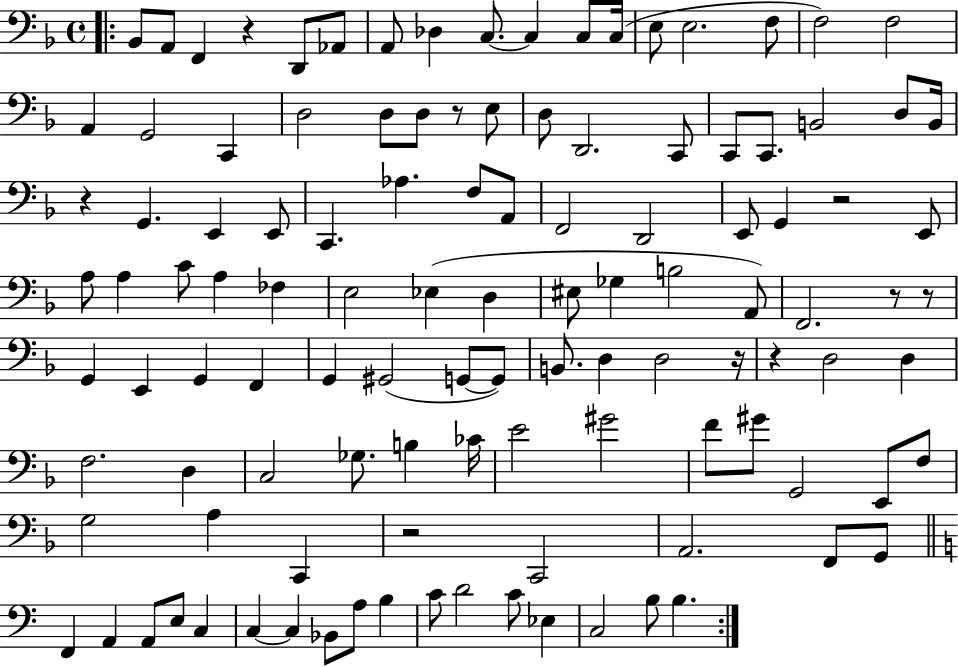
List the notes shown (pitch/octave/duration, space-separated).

Bb2/e A2/e F2/q R/q D2/e Ab2/e A2/e Db3/q C3/e. C3/q C3/e C3/s E3/e E3/h. F3/e F3/h F3/h A2/q G2/h C2/q D3/h D3/e D3/e R/e E3/e D3/e D2/h. C2/e C2/e C2/e. B2/h D3/e B2/s R/q G2/q. E2/q E2/e C2/q. Ab3/q. F3/e A2/e F2/h D2/h E2/e G2/q R/h E2/e A3/e A3/q C4/e A3/q Fb3/q E3/h Eb3/q D3/q E#3/e Gb3/q B3/h A2/e F2/h. R/e R/e G2/q E2/q G2/q F2/q G2/q G#2/h G2/e G2/e B2/e. D3/q D3/h R/s R/q D3/h D3/q F3/h. D3/q C3/h Gb3/e. B3/q Cb4/s E4/h G#4/h F4/e G#4/e G2/h E2/e F3/e G3/h A3/q C2/q R/h C2/h A2/h. F2/e G2/e F2/q A2/q A2/e E3/e C3/q C3/q C3/q Bb2/e A3/e B3/q C4/e D4/h C4/e Eb3/q C3/h B3/e B3/q.